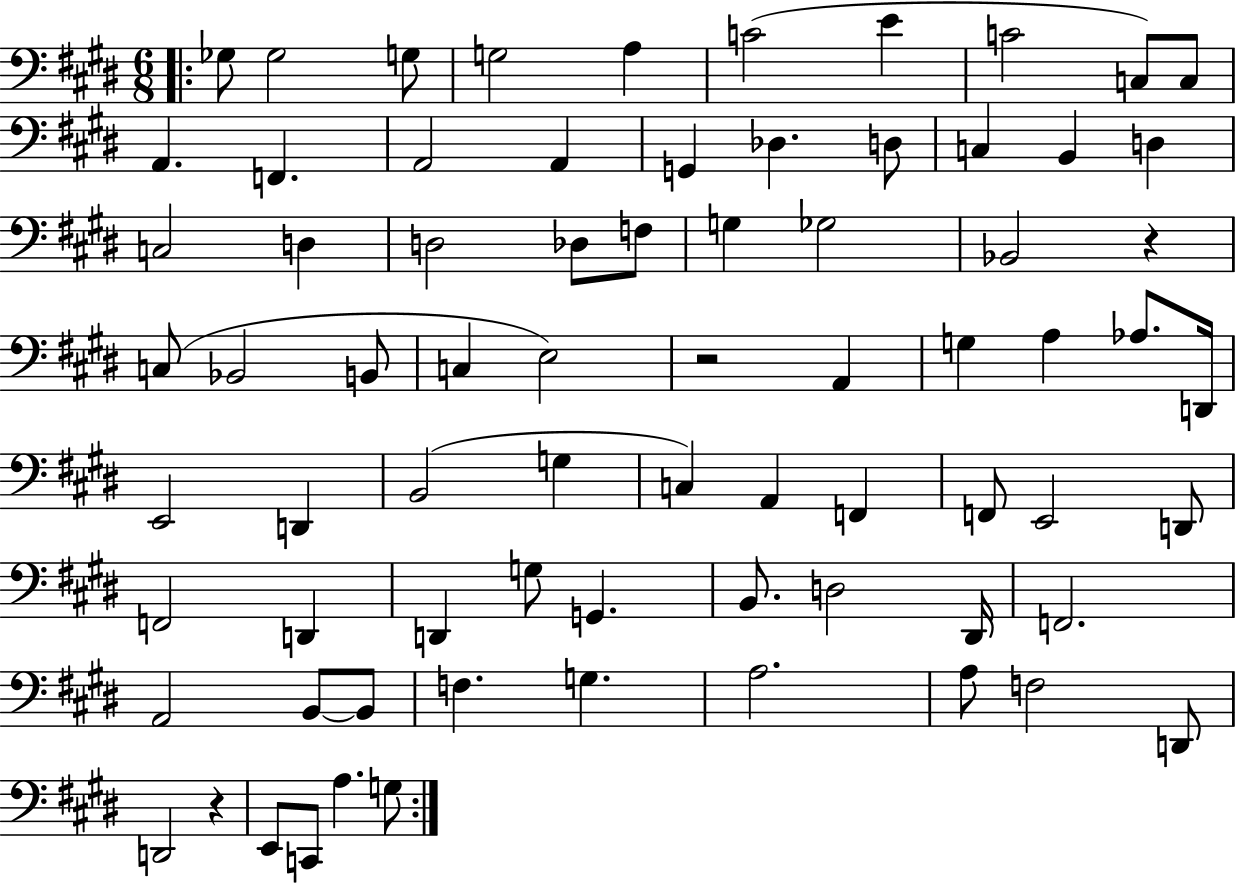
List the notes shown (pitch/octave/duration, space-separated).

Gb3/e Gb3/h G3/e G3/h A3/q C4/h E4/q C4/h C3/e C3/e A2/q. F2/q. A2/h A2/q G2/q Db3/q. D3/e C3/q B2/q D3/q C3/h D3/q D3/h Db3/e F3/e G3/q Gb3/h Bb2/h R/q C3/e Bb2/h B2/e C3/q E3/h R/h A2/q G3/q A3/q Ab3/e. D2/s E2/h D2/q B2/h G3/q C3/q A2/q F2/q F2/e E2/h D2/e F2/h D2/q D2/q G3/e G2/q. B2/e. D3/h D#2/s F2/h. A2/h B2/e B2/e F3/q. G3/q. A3/h. A3/e F3/h D2/e D2/h R/q E2/e C2/e A3/q. G3/e